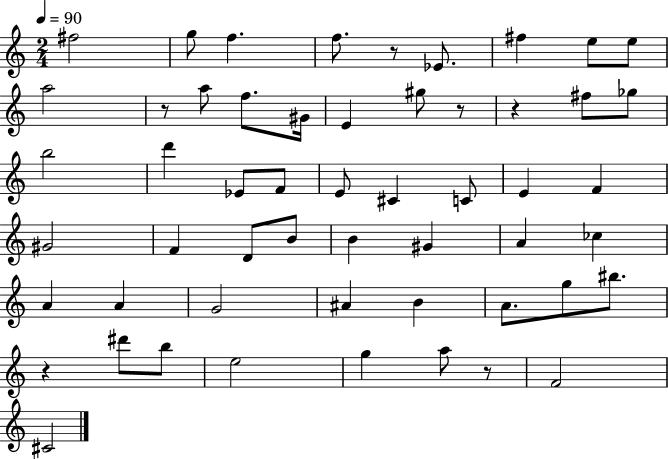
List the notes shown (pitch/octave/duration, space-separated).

F#5/h G5/e F5/q. F5/e. R/e Eb4/e. F#5/q E5/e E5/e A5/h R/e A5/e F5/e. G#4/s E4/q G#5/e R/e R/q F#5/e Gb5/e B5/h D6/q Eb4/e F4/e E4/e C#4/q C4/e E4/q F4/q G#4/h F4/q D4/e B4/e B4/q G#4/q A4/q Cb5/q A4/q A4/q G4/h A#4/q B4/q A4/e. G5/e B#5/e. R/q D#6/e B5/e E5/h G5/q A5/e R/e F4/h C#4/h